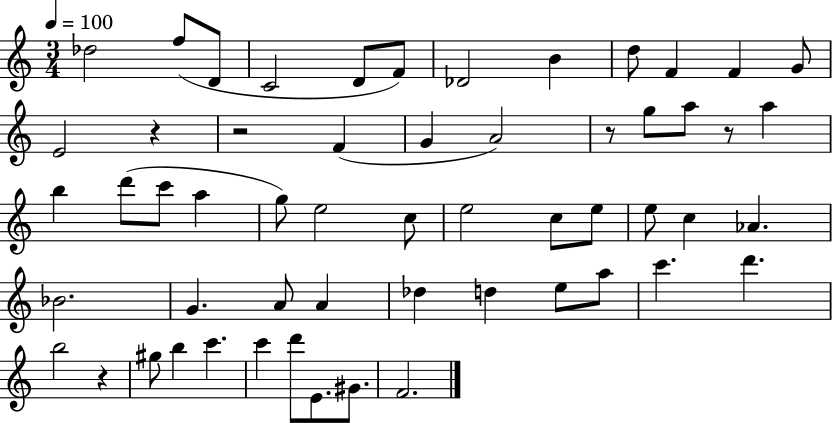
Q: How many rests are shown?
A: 5